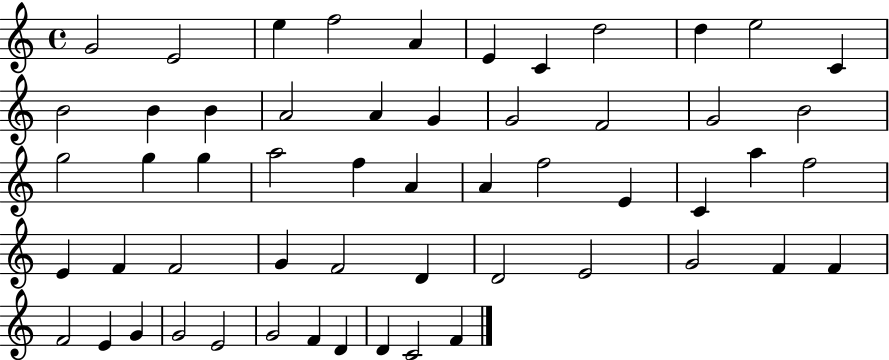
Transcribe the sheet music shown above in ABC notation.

X:1
T:
M:C
L:1/8
K:C
G4 E4 | e2 f4 A2 | E2 C2 d4 | d2 e4 C2 |
B4 B2 B2 | A4 A2 G2 | G4 F4 | G4 B4 |
g4 g2 g2 | a4 f2 A2 | A2 f4 E2 | C2 a2 f4 |
E2 F2 F4 | G2 F4 D2 | D4 E4 | G4 F2 F2 |
F4 E2 G2 | G4 E4 | G4 F2 D2 | D2 C4 F2 |]